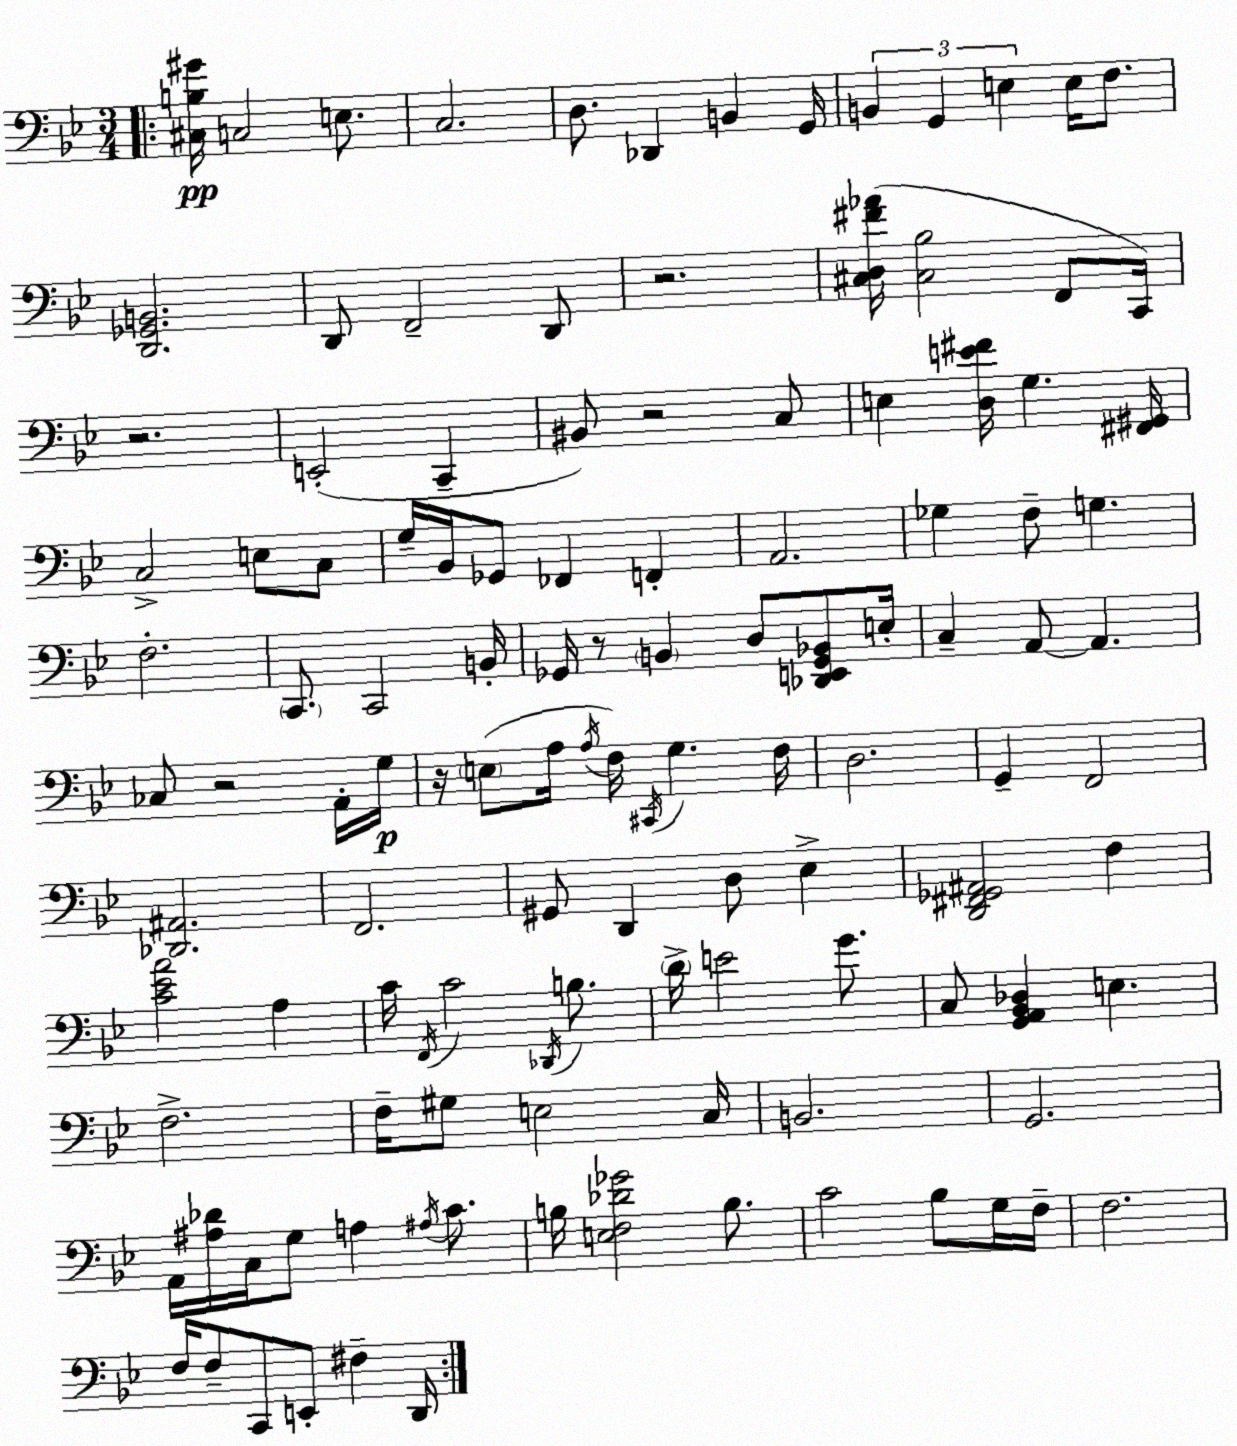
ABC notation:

X:1
T:
M:3/4
L:1/8
K:Bb clef=bass
|: !pp![^C,=B,^G]/2 =C,4 =E,3/2 | C,6 | D,3/2 _D,,2 =B,,2 G,,/2 | (3=B,,2 G,,2 =E,2 =E,/2 F,3/2 |
[D,,_G,,=B,,]6 | D,, !tenuto!F,,4 D,, | z6 | ([^C,D,^F_A]/2 [^C,B,]4 =F,, =C,,/2) |
z6 | (.=E,,4 !tenuto!C,,2 | ^B,,) z4 C, | =E,2 [D,=E^F]/2 G,3 [^F,,^G,,]/2 |
!accent!C,4 =E, C, | !tenuto!G,/2 B,,/2 _G,, _F,,2 .=F,,2 | A,,6 | _G,2 !tenuto!F, =G,3 |
.F,6 | C,,3/2 C,,4 .=B,,/2 | _G,,/2 z =B,,2 D, [_D,,=E,,_G,,_B,,] .=E,/2 | !tenuto!C,2 A,,- A,,3 |
_C, z4 .A,,/2 !p!G,/2 | z/2 (=E, A,/2 {/A,/2} F,/2) {/^C,,/2} G,3 F,/2 | D,6 | !tenuto!G,,2 F,,4 |
[_D,,^A,,]6 | F,,6 | ^G,, D,,2 D, !accent!E,2 | [D,,^F,,_G,,^A,,]4 =F,2 |
[CEA]4 A,2 | C/2 {/F,,/2} C4 {/_D,,/2} =B,3/2 | !accent!D/2 =E4 G3/2 | C, [G,,A,,B,,_D,]2 =E,3 |
!accent!F,6 | !tenuto!F,/2 ^G, =E,4 C,/2 | =B,,6 | G,,6 |
A,,/2 [^A,_D]/2 C,/2 G, =A,2 {/^A,/2} C3/2 | =B,/2 [=E,F,_D_G]4 =B,3/2 | C4 B, G,/2 !tenuto!F,/2 | F,6 |
F,/2 !tenuto!F, C,, .=E,, !tenuto!^F,2 D,,/2 :|